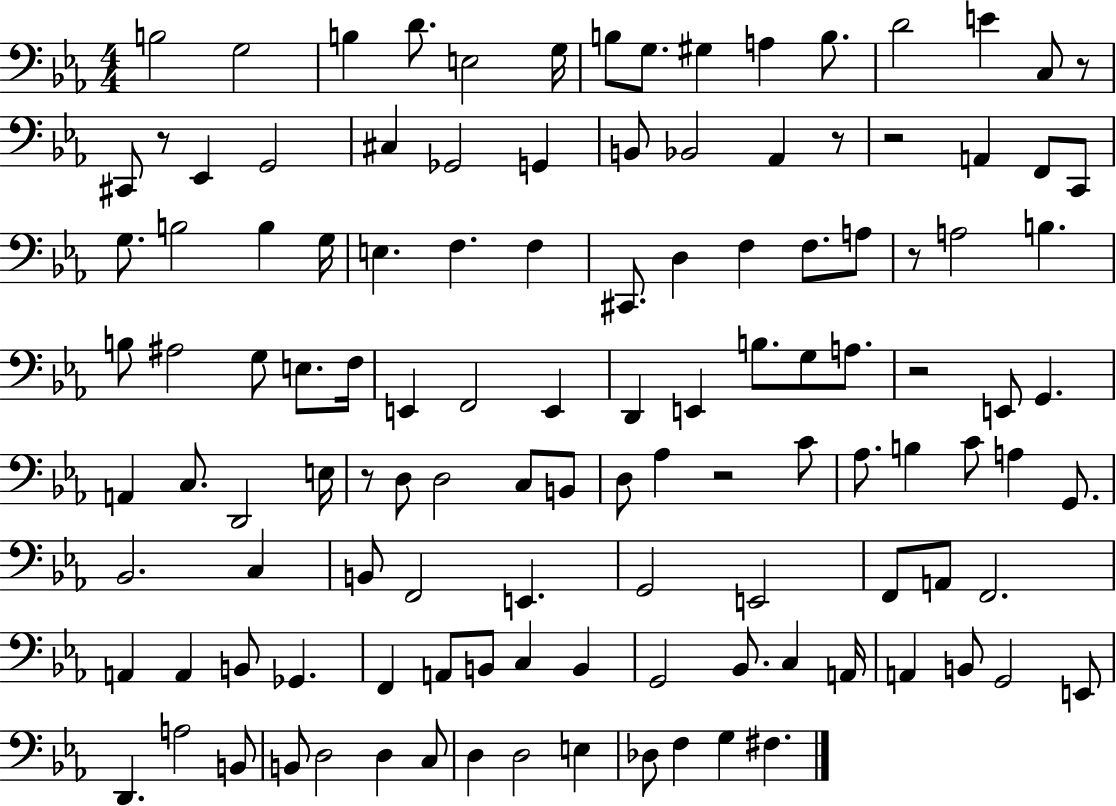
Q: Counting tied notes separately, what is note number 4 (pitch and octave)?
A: D4